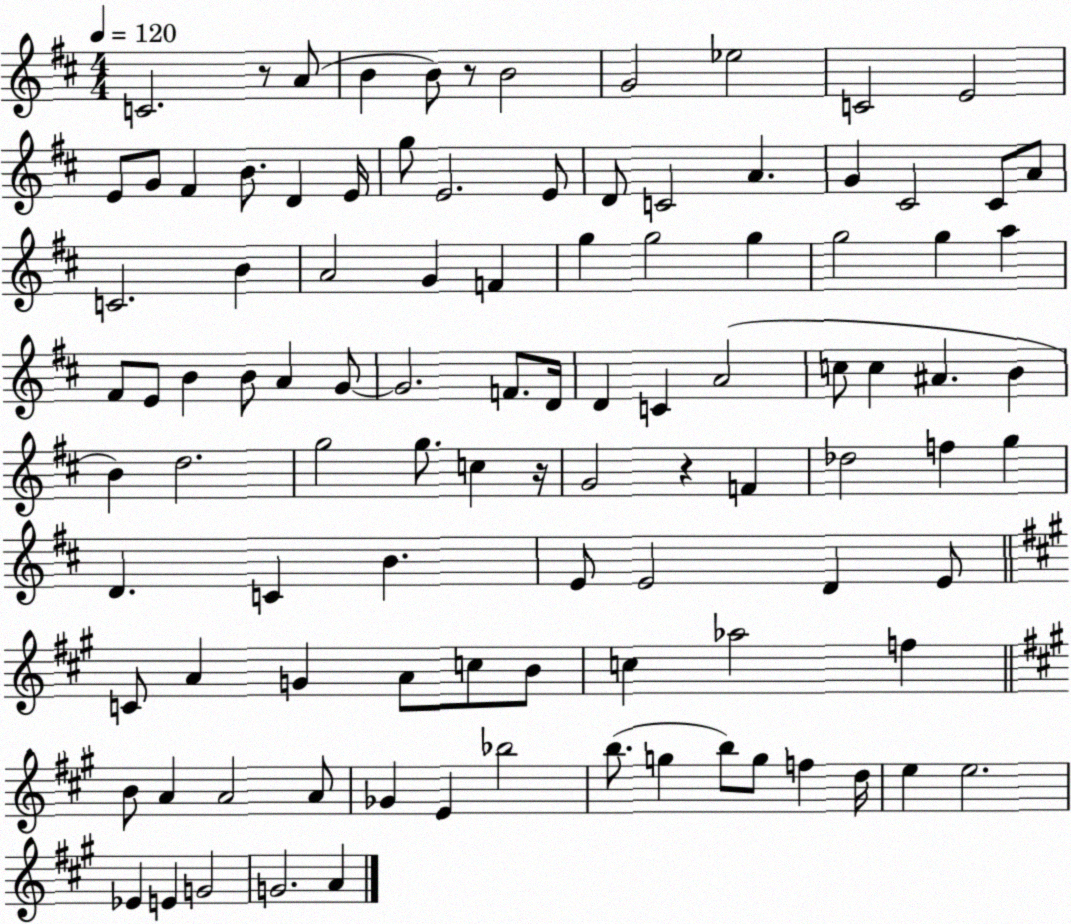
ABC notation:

X:1
T:
M:4/4
L:1/8
Q:1/4=120
K:D
=C6 z (A | B2 B) z B4 | G4 _e4 | =C4 E4 |
E G F2 B3/2 D2 E/2 | g E6 E | D =C4 A3 | G2 C4 C A |
=C6 B2 | A4 G2 =F2 | g2 g4 g2 | g4 g2 a2 |
F E B2 B A2 G- | G6 =F3/2 D/2 | D2 =C2 (A4 | =c =c2 ^A3 B2 |
B2) d6 | g4 g3/2 =c2 z/2 | G4 z2 =F2 | _d4 =f2 g2 |
D3 =C2 B3 | E E4 D2 E ||
K:A
=C A2 =G2 A =c B | =c2 _a4 =f2 ||
K:A
B A2 A4 A | _G2 E2 _b4 | (b3/2 =g2 b) =g =f2 d/2 | e2 e6 |
_E2 =E2 =G4 | =G6 A2 |]